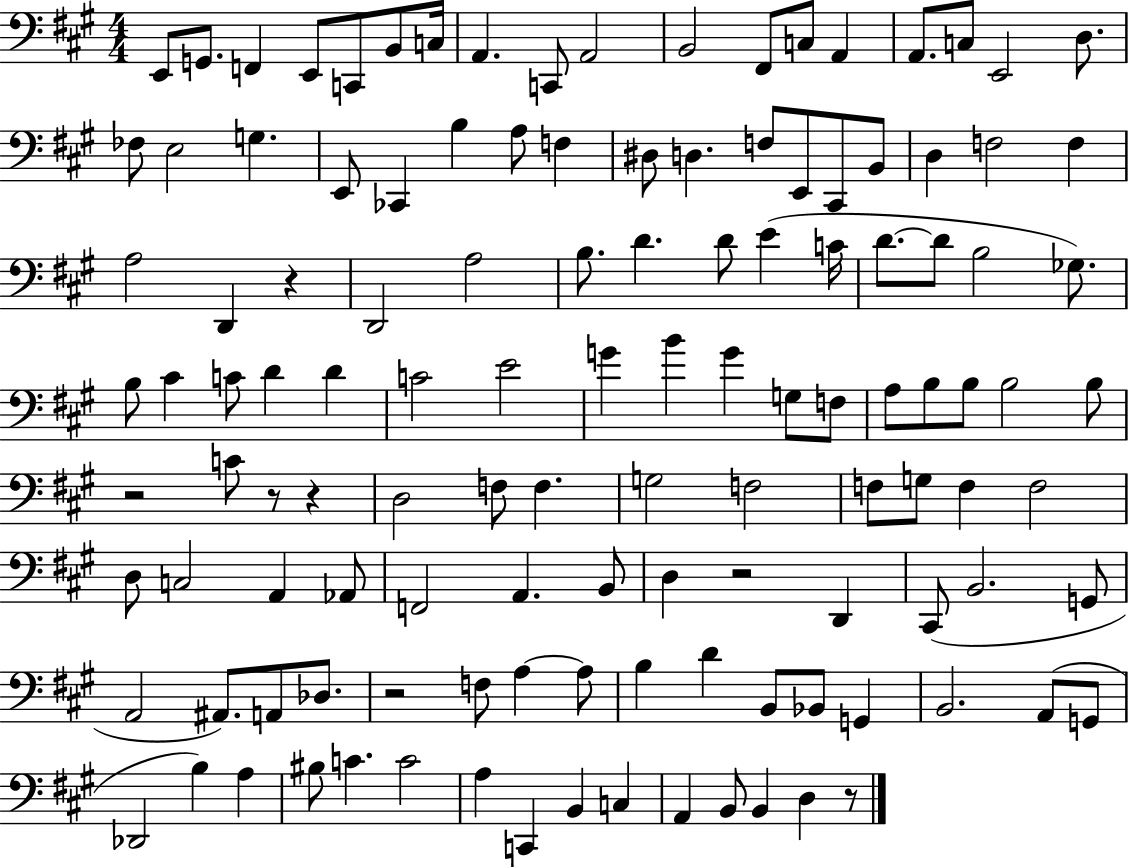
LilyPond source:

{
  \clef bass
  \numericTimeSignature
  \time 4/4
  \key a \major
  e,8 g,8. f,4 e,8 c,8 b,8 c16 | a,4. c,8 a,2 | b,2 fis,8 c8 a,4 | a,8. c8 e,2 d8. | \break fes8 e2 g4. | e,8 ces,4 b4 a8 f4 | dis8 d4. f8 e,8 cis,8 b,8 | d4 f2 f4 | \break a2 d,4 r4 | d,2 a2 | b8. d'4. d'8 e'4( c'16 | d'8.~ d'8 b2 ges8.) | \break b8 cis'4 c'8 d'4 d'4 | c'2 e'2 | g'4 b'4 g'4 g8 f8 | a8 b8 b8 b2 b8 | \break r2 c'8 r8 r4 | d2 f8 f4. | g2 f2 | f8 g8 f4 f2 | \break d8 c2 a,4 aes,8 | f,2 a,4. b,8 | d4 r2 d,4 | cis,8( b,2. g,8 | \break a,2 ais,8.) a,8 des8. | r2 f8 a4~ a8 | b4 d'4 b,8 bes,8 g,4 | b,2. a,8( g,8 | \break des,2 b4) a4 | bis8 c'4. c'2 | a4 c,4 b,4 c4 | a,4 b,8 b,4 d4 r8 | \break \bar "|."
}